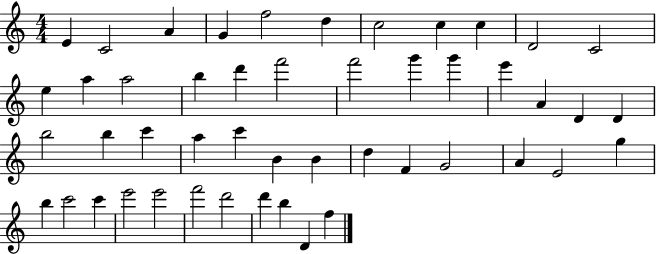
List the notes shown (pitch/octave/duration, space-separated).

E4/q C4/h A4/q G4/q F5/h D5/q C5/h C5/q C5/q D4/h C4/h E5/q A5/q A5/h B5/q D6/q F6/h F6/h G6/q G6/q E6/q A4/q D4/q D4/q B5/h B5/q C6/q A5/q C6/q B4/q B4/q D5/q F4/q G4/h A4/q E4/h G5/q B5/q C6/h C6/q E6/h E6/h F6/h D6/h D6/q B5/q D4/q F5/q